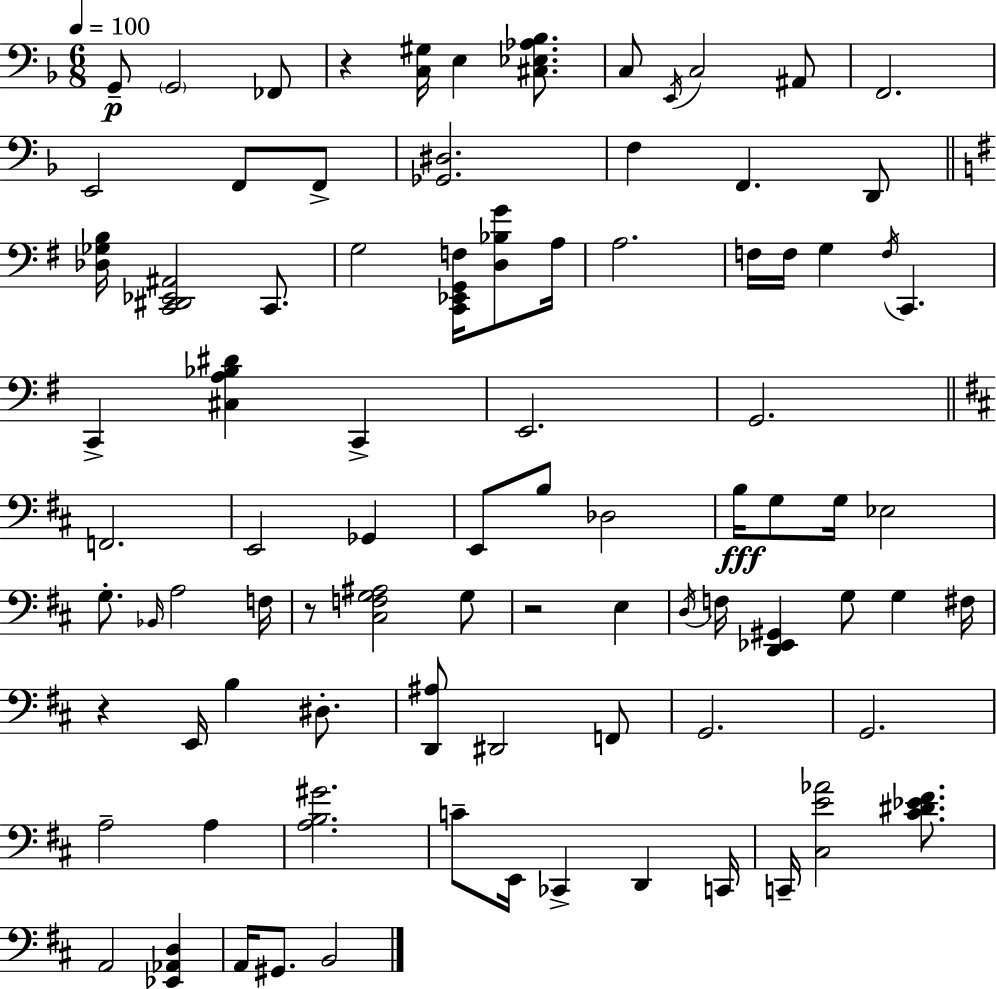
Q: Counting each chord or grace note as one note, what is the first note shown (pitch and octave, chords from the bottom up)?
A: G2